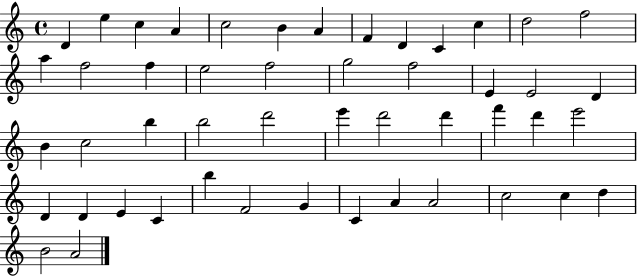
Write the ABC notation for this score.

X:1
T:
M:C
L:1/8
K:C
D2 e2 c2 A2 | c4 B2 A2 | F2 D2 C2 c2 | d4 f4 |
a2 f4 f2 | e4 f4 | g4 f4 | E2 E4 D2 |
B2 c4 b2 | b4 d'4 | e'2 d'4 d'2 | f'2 d'2 e'4 |
D2 D2 E2 C2 | b2 F4 G2 | C2 A2 A4 | c4 c2 d2 |
B4 A4 |]